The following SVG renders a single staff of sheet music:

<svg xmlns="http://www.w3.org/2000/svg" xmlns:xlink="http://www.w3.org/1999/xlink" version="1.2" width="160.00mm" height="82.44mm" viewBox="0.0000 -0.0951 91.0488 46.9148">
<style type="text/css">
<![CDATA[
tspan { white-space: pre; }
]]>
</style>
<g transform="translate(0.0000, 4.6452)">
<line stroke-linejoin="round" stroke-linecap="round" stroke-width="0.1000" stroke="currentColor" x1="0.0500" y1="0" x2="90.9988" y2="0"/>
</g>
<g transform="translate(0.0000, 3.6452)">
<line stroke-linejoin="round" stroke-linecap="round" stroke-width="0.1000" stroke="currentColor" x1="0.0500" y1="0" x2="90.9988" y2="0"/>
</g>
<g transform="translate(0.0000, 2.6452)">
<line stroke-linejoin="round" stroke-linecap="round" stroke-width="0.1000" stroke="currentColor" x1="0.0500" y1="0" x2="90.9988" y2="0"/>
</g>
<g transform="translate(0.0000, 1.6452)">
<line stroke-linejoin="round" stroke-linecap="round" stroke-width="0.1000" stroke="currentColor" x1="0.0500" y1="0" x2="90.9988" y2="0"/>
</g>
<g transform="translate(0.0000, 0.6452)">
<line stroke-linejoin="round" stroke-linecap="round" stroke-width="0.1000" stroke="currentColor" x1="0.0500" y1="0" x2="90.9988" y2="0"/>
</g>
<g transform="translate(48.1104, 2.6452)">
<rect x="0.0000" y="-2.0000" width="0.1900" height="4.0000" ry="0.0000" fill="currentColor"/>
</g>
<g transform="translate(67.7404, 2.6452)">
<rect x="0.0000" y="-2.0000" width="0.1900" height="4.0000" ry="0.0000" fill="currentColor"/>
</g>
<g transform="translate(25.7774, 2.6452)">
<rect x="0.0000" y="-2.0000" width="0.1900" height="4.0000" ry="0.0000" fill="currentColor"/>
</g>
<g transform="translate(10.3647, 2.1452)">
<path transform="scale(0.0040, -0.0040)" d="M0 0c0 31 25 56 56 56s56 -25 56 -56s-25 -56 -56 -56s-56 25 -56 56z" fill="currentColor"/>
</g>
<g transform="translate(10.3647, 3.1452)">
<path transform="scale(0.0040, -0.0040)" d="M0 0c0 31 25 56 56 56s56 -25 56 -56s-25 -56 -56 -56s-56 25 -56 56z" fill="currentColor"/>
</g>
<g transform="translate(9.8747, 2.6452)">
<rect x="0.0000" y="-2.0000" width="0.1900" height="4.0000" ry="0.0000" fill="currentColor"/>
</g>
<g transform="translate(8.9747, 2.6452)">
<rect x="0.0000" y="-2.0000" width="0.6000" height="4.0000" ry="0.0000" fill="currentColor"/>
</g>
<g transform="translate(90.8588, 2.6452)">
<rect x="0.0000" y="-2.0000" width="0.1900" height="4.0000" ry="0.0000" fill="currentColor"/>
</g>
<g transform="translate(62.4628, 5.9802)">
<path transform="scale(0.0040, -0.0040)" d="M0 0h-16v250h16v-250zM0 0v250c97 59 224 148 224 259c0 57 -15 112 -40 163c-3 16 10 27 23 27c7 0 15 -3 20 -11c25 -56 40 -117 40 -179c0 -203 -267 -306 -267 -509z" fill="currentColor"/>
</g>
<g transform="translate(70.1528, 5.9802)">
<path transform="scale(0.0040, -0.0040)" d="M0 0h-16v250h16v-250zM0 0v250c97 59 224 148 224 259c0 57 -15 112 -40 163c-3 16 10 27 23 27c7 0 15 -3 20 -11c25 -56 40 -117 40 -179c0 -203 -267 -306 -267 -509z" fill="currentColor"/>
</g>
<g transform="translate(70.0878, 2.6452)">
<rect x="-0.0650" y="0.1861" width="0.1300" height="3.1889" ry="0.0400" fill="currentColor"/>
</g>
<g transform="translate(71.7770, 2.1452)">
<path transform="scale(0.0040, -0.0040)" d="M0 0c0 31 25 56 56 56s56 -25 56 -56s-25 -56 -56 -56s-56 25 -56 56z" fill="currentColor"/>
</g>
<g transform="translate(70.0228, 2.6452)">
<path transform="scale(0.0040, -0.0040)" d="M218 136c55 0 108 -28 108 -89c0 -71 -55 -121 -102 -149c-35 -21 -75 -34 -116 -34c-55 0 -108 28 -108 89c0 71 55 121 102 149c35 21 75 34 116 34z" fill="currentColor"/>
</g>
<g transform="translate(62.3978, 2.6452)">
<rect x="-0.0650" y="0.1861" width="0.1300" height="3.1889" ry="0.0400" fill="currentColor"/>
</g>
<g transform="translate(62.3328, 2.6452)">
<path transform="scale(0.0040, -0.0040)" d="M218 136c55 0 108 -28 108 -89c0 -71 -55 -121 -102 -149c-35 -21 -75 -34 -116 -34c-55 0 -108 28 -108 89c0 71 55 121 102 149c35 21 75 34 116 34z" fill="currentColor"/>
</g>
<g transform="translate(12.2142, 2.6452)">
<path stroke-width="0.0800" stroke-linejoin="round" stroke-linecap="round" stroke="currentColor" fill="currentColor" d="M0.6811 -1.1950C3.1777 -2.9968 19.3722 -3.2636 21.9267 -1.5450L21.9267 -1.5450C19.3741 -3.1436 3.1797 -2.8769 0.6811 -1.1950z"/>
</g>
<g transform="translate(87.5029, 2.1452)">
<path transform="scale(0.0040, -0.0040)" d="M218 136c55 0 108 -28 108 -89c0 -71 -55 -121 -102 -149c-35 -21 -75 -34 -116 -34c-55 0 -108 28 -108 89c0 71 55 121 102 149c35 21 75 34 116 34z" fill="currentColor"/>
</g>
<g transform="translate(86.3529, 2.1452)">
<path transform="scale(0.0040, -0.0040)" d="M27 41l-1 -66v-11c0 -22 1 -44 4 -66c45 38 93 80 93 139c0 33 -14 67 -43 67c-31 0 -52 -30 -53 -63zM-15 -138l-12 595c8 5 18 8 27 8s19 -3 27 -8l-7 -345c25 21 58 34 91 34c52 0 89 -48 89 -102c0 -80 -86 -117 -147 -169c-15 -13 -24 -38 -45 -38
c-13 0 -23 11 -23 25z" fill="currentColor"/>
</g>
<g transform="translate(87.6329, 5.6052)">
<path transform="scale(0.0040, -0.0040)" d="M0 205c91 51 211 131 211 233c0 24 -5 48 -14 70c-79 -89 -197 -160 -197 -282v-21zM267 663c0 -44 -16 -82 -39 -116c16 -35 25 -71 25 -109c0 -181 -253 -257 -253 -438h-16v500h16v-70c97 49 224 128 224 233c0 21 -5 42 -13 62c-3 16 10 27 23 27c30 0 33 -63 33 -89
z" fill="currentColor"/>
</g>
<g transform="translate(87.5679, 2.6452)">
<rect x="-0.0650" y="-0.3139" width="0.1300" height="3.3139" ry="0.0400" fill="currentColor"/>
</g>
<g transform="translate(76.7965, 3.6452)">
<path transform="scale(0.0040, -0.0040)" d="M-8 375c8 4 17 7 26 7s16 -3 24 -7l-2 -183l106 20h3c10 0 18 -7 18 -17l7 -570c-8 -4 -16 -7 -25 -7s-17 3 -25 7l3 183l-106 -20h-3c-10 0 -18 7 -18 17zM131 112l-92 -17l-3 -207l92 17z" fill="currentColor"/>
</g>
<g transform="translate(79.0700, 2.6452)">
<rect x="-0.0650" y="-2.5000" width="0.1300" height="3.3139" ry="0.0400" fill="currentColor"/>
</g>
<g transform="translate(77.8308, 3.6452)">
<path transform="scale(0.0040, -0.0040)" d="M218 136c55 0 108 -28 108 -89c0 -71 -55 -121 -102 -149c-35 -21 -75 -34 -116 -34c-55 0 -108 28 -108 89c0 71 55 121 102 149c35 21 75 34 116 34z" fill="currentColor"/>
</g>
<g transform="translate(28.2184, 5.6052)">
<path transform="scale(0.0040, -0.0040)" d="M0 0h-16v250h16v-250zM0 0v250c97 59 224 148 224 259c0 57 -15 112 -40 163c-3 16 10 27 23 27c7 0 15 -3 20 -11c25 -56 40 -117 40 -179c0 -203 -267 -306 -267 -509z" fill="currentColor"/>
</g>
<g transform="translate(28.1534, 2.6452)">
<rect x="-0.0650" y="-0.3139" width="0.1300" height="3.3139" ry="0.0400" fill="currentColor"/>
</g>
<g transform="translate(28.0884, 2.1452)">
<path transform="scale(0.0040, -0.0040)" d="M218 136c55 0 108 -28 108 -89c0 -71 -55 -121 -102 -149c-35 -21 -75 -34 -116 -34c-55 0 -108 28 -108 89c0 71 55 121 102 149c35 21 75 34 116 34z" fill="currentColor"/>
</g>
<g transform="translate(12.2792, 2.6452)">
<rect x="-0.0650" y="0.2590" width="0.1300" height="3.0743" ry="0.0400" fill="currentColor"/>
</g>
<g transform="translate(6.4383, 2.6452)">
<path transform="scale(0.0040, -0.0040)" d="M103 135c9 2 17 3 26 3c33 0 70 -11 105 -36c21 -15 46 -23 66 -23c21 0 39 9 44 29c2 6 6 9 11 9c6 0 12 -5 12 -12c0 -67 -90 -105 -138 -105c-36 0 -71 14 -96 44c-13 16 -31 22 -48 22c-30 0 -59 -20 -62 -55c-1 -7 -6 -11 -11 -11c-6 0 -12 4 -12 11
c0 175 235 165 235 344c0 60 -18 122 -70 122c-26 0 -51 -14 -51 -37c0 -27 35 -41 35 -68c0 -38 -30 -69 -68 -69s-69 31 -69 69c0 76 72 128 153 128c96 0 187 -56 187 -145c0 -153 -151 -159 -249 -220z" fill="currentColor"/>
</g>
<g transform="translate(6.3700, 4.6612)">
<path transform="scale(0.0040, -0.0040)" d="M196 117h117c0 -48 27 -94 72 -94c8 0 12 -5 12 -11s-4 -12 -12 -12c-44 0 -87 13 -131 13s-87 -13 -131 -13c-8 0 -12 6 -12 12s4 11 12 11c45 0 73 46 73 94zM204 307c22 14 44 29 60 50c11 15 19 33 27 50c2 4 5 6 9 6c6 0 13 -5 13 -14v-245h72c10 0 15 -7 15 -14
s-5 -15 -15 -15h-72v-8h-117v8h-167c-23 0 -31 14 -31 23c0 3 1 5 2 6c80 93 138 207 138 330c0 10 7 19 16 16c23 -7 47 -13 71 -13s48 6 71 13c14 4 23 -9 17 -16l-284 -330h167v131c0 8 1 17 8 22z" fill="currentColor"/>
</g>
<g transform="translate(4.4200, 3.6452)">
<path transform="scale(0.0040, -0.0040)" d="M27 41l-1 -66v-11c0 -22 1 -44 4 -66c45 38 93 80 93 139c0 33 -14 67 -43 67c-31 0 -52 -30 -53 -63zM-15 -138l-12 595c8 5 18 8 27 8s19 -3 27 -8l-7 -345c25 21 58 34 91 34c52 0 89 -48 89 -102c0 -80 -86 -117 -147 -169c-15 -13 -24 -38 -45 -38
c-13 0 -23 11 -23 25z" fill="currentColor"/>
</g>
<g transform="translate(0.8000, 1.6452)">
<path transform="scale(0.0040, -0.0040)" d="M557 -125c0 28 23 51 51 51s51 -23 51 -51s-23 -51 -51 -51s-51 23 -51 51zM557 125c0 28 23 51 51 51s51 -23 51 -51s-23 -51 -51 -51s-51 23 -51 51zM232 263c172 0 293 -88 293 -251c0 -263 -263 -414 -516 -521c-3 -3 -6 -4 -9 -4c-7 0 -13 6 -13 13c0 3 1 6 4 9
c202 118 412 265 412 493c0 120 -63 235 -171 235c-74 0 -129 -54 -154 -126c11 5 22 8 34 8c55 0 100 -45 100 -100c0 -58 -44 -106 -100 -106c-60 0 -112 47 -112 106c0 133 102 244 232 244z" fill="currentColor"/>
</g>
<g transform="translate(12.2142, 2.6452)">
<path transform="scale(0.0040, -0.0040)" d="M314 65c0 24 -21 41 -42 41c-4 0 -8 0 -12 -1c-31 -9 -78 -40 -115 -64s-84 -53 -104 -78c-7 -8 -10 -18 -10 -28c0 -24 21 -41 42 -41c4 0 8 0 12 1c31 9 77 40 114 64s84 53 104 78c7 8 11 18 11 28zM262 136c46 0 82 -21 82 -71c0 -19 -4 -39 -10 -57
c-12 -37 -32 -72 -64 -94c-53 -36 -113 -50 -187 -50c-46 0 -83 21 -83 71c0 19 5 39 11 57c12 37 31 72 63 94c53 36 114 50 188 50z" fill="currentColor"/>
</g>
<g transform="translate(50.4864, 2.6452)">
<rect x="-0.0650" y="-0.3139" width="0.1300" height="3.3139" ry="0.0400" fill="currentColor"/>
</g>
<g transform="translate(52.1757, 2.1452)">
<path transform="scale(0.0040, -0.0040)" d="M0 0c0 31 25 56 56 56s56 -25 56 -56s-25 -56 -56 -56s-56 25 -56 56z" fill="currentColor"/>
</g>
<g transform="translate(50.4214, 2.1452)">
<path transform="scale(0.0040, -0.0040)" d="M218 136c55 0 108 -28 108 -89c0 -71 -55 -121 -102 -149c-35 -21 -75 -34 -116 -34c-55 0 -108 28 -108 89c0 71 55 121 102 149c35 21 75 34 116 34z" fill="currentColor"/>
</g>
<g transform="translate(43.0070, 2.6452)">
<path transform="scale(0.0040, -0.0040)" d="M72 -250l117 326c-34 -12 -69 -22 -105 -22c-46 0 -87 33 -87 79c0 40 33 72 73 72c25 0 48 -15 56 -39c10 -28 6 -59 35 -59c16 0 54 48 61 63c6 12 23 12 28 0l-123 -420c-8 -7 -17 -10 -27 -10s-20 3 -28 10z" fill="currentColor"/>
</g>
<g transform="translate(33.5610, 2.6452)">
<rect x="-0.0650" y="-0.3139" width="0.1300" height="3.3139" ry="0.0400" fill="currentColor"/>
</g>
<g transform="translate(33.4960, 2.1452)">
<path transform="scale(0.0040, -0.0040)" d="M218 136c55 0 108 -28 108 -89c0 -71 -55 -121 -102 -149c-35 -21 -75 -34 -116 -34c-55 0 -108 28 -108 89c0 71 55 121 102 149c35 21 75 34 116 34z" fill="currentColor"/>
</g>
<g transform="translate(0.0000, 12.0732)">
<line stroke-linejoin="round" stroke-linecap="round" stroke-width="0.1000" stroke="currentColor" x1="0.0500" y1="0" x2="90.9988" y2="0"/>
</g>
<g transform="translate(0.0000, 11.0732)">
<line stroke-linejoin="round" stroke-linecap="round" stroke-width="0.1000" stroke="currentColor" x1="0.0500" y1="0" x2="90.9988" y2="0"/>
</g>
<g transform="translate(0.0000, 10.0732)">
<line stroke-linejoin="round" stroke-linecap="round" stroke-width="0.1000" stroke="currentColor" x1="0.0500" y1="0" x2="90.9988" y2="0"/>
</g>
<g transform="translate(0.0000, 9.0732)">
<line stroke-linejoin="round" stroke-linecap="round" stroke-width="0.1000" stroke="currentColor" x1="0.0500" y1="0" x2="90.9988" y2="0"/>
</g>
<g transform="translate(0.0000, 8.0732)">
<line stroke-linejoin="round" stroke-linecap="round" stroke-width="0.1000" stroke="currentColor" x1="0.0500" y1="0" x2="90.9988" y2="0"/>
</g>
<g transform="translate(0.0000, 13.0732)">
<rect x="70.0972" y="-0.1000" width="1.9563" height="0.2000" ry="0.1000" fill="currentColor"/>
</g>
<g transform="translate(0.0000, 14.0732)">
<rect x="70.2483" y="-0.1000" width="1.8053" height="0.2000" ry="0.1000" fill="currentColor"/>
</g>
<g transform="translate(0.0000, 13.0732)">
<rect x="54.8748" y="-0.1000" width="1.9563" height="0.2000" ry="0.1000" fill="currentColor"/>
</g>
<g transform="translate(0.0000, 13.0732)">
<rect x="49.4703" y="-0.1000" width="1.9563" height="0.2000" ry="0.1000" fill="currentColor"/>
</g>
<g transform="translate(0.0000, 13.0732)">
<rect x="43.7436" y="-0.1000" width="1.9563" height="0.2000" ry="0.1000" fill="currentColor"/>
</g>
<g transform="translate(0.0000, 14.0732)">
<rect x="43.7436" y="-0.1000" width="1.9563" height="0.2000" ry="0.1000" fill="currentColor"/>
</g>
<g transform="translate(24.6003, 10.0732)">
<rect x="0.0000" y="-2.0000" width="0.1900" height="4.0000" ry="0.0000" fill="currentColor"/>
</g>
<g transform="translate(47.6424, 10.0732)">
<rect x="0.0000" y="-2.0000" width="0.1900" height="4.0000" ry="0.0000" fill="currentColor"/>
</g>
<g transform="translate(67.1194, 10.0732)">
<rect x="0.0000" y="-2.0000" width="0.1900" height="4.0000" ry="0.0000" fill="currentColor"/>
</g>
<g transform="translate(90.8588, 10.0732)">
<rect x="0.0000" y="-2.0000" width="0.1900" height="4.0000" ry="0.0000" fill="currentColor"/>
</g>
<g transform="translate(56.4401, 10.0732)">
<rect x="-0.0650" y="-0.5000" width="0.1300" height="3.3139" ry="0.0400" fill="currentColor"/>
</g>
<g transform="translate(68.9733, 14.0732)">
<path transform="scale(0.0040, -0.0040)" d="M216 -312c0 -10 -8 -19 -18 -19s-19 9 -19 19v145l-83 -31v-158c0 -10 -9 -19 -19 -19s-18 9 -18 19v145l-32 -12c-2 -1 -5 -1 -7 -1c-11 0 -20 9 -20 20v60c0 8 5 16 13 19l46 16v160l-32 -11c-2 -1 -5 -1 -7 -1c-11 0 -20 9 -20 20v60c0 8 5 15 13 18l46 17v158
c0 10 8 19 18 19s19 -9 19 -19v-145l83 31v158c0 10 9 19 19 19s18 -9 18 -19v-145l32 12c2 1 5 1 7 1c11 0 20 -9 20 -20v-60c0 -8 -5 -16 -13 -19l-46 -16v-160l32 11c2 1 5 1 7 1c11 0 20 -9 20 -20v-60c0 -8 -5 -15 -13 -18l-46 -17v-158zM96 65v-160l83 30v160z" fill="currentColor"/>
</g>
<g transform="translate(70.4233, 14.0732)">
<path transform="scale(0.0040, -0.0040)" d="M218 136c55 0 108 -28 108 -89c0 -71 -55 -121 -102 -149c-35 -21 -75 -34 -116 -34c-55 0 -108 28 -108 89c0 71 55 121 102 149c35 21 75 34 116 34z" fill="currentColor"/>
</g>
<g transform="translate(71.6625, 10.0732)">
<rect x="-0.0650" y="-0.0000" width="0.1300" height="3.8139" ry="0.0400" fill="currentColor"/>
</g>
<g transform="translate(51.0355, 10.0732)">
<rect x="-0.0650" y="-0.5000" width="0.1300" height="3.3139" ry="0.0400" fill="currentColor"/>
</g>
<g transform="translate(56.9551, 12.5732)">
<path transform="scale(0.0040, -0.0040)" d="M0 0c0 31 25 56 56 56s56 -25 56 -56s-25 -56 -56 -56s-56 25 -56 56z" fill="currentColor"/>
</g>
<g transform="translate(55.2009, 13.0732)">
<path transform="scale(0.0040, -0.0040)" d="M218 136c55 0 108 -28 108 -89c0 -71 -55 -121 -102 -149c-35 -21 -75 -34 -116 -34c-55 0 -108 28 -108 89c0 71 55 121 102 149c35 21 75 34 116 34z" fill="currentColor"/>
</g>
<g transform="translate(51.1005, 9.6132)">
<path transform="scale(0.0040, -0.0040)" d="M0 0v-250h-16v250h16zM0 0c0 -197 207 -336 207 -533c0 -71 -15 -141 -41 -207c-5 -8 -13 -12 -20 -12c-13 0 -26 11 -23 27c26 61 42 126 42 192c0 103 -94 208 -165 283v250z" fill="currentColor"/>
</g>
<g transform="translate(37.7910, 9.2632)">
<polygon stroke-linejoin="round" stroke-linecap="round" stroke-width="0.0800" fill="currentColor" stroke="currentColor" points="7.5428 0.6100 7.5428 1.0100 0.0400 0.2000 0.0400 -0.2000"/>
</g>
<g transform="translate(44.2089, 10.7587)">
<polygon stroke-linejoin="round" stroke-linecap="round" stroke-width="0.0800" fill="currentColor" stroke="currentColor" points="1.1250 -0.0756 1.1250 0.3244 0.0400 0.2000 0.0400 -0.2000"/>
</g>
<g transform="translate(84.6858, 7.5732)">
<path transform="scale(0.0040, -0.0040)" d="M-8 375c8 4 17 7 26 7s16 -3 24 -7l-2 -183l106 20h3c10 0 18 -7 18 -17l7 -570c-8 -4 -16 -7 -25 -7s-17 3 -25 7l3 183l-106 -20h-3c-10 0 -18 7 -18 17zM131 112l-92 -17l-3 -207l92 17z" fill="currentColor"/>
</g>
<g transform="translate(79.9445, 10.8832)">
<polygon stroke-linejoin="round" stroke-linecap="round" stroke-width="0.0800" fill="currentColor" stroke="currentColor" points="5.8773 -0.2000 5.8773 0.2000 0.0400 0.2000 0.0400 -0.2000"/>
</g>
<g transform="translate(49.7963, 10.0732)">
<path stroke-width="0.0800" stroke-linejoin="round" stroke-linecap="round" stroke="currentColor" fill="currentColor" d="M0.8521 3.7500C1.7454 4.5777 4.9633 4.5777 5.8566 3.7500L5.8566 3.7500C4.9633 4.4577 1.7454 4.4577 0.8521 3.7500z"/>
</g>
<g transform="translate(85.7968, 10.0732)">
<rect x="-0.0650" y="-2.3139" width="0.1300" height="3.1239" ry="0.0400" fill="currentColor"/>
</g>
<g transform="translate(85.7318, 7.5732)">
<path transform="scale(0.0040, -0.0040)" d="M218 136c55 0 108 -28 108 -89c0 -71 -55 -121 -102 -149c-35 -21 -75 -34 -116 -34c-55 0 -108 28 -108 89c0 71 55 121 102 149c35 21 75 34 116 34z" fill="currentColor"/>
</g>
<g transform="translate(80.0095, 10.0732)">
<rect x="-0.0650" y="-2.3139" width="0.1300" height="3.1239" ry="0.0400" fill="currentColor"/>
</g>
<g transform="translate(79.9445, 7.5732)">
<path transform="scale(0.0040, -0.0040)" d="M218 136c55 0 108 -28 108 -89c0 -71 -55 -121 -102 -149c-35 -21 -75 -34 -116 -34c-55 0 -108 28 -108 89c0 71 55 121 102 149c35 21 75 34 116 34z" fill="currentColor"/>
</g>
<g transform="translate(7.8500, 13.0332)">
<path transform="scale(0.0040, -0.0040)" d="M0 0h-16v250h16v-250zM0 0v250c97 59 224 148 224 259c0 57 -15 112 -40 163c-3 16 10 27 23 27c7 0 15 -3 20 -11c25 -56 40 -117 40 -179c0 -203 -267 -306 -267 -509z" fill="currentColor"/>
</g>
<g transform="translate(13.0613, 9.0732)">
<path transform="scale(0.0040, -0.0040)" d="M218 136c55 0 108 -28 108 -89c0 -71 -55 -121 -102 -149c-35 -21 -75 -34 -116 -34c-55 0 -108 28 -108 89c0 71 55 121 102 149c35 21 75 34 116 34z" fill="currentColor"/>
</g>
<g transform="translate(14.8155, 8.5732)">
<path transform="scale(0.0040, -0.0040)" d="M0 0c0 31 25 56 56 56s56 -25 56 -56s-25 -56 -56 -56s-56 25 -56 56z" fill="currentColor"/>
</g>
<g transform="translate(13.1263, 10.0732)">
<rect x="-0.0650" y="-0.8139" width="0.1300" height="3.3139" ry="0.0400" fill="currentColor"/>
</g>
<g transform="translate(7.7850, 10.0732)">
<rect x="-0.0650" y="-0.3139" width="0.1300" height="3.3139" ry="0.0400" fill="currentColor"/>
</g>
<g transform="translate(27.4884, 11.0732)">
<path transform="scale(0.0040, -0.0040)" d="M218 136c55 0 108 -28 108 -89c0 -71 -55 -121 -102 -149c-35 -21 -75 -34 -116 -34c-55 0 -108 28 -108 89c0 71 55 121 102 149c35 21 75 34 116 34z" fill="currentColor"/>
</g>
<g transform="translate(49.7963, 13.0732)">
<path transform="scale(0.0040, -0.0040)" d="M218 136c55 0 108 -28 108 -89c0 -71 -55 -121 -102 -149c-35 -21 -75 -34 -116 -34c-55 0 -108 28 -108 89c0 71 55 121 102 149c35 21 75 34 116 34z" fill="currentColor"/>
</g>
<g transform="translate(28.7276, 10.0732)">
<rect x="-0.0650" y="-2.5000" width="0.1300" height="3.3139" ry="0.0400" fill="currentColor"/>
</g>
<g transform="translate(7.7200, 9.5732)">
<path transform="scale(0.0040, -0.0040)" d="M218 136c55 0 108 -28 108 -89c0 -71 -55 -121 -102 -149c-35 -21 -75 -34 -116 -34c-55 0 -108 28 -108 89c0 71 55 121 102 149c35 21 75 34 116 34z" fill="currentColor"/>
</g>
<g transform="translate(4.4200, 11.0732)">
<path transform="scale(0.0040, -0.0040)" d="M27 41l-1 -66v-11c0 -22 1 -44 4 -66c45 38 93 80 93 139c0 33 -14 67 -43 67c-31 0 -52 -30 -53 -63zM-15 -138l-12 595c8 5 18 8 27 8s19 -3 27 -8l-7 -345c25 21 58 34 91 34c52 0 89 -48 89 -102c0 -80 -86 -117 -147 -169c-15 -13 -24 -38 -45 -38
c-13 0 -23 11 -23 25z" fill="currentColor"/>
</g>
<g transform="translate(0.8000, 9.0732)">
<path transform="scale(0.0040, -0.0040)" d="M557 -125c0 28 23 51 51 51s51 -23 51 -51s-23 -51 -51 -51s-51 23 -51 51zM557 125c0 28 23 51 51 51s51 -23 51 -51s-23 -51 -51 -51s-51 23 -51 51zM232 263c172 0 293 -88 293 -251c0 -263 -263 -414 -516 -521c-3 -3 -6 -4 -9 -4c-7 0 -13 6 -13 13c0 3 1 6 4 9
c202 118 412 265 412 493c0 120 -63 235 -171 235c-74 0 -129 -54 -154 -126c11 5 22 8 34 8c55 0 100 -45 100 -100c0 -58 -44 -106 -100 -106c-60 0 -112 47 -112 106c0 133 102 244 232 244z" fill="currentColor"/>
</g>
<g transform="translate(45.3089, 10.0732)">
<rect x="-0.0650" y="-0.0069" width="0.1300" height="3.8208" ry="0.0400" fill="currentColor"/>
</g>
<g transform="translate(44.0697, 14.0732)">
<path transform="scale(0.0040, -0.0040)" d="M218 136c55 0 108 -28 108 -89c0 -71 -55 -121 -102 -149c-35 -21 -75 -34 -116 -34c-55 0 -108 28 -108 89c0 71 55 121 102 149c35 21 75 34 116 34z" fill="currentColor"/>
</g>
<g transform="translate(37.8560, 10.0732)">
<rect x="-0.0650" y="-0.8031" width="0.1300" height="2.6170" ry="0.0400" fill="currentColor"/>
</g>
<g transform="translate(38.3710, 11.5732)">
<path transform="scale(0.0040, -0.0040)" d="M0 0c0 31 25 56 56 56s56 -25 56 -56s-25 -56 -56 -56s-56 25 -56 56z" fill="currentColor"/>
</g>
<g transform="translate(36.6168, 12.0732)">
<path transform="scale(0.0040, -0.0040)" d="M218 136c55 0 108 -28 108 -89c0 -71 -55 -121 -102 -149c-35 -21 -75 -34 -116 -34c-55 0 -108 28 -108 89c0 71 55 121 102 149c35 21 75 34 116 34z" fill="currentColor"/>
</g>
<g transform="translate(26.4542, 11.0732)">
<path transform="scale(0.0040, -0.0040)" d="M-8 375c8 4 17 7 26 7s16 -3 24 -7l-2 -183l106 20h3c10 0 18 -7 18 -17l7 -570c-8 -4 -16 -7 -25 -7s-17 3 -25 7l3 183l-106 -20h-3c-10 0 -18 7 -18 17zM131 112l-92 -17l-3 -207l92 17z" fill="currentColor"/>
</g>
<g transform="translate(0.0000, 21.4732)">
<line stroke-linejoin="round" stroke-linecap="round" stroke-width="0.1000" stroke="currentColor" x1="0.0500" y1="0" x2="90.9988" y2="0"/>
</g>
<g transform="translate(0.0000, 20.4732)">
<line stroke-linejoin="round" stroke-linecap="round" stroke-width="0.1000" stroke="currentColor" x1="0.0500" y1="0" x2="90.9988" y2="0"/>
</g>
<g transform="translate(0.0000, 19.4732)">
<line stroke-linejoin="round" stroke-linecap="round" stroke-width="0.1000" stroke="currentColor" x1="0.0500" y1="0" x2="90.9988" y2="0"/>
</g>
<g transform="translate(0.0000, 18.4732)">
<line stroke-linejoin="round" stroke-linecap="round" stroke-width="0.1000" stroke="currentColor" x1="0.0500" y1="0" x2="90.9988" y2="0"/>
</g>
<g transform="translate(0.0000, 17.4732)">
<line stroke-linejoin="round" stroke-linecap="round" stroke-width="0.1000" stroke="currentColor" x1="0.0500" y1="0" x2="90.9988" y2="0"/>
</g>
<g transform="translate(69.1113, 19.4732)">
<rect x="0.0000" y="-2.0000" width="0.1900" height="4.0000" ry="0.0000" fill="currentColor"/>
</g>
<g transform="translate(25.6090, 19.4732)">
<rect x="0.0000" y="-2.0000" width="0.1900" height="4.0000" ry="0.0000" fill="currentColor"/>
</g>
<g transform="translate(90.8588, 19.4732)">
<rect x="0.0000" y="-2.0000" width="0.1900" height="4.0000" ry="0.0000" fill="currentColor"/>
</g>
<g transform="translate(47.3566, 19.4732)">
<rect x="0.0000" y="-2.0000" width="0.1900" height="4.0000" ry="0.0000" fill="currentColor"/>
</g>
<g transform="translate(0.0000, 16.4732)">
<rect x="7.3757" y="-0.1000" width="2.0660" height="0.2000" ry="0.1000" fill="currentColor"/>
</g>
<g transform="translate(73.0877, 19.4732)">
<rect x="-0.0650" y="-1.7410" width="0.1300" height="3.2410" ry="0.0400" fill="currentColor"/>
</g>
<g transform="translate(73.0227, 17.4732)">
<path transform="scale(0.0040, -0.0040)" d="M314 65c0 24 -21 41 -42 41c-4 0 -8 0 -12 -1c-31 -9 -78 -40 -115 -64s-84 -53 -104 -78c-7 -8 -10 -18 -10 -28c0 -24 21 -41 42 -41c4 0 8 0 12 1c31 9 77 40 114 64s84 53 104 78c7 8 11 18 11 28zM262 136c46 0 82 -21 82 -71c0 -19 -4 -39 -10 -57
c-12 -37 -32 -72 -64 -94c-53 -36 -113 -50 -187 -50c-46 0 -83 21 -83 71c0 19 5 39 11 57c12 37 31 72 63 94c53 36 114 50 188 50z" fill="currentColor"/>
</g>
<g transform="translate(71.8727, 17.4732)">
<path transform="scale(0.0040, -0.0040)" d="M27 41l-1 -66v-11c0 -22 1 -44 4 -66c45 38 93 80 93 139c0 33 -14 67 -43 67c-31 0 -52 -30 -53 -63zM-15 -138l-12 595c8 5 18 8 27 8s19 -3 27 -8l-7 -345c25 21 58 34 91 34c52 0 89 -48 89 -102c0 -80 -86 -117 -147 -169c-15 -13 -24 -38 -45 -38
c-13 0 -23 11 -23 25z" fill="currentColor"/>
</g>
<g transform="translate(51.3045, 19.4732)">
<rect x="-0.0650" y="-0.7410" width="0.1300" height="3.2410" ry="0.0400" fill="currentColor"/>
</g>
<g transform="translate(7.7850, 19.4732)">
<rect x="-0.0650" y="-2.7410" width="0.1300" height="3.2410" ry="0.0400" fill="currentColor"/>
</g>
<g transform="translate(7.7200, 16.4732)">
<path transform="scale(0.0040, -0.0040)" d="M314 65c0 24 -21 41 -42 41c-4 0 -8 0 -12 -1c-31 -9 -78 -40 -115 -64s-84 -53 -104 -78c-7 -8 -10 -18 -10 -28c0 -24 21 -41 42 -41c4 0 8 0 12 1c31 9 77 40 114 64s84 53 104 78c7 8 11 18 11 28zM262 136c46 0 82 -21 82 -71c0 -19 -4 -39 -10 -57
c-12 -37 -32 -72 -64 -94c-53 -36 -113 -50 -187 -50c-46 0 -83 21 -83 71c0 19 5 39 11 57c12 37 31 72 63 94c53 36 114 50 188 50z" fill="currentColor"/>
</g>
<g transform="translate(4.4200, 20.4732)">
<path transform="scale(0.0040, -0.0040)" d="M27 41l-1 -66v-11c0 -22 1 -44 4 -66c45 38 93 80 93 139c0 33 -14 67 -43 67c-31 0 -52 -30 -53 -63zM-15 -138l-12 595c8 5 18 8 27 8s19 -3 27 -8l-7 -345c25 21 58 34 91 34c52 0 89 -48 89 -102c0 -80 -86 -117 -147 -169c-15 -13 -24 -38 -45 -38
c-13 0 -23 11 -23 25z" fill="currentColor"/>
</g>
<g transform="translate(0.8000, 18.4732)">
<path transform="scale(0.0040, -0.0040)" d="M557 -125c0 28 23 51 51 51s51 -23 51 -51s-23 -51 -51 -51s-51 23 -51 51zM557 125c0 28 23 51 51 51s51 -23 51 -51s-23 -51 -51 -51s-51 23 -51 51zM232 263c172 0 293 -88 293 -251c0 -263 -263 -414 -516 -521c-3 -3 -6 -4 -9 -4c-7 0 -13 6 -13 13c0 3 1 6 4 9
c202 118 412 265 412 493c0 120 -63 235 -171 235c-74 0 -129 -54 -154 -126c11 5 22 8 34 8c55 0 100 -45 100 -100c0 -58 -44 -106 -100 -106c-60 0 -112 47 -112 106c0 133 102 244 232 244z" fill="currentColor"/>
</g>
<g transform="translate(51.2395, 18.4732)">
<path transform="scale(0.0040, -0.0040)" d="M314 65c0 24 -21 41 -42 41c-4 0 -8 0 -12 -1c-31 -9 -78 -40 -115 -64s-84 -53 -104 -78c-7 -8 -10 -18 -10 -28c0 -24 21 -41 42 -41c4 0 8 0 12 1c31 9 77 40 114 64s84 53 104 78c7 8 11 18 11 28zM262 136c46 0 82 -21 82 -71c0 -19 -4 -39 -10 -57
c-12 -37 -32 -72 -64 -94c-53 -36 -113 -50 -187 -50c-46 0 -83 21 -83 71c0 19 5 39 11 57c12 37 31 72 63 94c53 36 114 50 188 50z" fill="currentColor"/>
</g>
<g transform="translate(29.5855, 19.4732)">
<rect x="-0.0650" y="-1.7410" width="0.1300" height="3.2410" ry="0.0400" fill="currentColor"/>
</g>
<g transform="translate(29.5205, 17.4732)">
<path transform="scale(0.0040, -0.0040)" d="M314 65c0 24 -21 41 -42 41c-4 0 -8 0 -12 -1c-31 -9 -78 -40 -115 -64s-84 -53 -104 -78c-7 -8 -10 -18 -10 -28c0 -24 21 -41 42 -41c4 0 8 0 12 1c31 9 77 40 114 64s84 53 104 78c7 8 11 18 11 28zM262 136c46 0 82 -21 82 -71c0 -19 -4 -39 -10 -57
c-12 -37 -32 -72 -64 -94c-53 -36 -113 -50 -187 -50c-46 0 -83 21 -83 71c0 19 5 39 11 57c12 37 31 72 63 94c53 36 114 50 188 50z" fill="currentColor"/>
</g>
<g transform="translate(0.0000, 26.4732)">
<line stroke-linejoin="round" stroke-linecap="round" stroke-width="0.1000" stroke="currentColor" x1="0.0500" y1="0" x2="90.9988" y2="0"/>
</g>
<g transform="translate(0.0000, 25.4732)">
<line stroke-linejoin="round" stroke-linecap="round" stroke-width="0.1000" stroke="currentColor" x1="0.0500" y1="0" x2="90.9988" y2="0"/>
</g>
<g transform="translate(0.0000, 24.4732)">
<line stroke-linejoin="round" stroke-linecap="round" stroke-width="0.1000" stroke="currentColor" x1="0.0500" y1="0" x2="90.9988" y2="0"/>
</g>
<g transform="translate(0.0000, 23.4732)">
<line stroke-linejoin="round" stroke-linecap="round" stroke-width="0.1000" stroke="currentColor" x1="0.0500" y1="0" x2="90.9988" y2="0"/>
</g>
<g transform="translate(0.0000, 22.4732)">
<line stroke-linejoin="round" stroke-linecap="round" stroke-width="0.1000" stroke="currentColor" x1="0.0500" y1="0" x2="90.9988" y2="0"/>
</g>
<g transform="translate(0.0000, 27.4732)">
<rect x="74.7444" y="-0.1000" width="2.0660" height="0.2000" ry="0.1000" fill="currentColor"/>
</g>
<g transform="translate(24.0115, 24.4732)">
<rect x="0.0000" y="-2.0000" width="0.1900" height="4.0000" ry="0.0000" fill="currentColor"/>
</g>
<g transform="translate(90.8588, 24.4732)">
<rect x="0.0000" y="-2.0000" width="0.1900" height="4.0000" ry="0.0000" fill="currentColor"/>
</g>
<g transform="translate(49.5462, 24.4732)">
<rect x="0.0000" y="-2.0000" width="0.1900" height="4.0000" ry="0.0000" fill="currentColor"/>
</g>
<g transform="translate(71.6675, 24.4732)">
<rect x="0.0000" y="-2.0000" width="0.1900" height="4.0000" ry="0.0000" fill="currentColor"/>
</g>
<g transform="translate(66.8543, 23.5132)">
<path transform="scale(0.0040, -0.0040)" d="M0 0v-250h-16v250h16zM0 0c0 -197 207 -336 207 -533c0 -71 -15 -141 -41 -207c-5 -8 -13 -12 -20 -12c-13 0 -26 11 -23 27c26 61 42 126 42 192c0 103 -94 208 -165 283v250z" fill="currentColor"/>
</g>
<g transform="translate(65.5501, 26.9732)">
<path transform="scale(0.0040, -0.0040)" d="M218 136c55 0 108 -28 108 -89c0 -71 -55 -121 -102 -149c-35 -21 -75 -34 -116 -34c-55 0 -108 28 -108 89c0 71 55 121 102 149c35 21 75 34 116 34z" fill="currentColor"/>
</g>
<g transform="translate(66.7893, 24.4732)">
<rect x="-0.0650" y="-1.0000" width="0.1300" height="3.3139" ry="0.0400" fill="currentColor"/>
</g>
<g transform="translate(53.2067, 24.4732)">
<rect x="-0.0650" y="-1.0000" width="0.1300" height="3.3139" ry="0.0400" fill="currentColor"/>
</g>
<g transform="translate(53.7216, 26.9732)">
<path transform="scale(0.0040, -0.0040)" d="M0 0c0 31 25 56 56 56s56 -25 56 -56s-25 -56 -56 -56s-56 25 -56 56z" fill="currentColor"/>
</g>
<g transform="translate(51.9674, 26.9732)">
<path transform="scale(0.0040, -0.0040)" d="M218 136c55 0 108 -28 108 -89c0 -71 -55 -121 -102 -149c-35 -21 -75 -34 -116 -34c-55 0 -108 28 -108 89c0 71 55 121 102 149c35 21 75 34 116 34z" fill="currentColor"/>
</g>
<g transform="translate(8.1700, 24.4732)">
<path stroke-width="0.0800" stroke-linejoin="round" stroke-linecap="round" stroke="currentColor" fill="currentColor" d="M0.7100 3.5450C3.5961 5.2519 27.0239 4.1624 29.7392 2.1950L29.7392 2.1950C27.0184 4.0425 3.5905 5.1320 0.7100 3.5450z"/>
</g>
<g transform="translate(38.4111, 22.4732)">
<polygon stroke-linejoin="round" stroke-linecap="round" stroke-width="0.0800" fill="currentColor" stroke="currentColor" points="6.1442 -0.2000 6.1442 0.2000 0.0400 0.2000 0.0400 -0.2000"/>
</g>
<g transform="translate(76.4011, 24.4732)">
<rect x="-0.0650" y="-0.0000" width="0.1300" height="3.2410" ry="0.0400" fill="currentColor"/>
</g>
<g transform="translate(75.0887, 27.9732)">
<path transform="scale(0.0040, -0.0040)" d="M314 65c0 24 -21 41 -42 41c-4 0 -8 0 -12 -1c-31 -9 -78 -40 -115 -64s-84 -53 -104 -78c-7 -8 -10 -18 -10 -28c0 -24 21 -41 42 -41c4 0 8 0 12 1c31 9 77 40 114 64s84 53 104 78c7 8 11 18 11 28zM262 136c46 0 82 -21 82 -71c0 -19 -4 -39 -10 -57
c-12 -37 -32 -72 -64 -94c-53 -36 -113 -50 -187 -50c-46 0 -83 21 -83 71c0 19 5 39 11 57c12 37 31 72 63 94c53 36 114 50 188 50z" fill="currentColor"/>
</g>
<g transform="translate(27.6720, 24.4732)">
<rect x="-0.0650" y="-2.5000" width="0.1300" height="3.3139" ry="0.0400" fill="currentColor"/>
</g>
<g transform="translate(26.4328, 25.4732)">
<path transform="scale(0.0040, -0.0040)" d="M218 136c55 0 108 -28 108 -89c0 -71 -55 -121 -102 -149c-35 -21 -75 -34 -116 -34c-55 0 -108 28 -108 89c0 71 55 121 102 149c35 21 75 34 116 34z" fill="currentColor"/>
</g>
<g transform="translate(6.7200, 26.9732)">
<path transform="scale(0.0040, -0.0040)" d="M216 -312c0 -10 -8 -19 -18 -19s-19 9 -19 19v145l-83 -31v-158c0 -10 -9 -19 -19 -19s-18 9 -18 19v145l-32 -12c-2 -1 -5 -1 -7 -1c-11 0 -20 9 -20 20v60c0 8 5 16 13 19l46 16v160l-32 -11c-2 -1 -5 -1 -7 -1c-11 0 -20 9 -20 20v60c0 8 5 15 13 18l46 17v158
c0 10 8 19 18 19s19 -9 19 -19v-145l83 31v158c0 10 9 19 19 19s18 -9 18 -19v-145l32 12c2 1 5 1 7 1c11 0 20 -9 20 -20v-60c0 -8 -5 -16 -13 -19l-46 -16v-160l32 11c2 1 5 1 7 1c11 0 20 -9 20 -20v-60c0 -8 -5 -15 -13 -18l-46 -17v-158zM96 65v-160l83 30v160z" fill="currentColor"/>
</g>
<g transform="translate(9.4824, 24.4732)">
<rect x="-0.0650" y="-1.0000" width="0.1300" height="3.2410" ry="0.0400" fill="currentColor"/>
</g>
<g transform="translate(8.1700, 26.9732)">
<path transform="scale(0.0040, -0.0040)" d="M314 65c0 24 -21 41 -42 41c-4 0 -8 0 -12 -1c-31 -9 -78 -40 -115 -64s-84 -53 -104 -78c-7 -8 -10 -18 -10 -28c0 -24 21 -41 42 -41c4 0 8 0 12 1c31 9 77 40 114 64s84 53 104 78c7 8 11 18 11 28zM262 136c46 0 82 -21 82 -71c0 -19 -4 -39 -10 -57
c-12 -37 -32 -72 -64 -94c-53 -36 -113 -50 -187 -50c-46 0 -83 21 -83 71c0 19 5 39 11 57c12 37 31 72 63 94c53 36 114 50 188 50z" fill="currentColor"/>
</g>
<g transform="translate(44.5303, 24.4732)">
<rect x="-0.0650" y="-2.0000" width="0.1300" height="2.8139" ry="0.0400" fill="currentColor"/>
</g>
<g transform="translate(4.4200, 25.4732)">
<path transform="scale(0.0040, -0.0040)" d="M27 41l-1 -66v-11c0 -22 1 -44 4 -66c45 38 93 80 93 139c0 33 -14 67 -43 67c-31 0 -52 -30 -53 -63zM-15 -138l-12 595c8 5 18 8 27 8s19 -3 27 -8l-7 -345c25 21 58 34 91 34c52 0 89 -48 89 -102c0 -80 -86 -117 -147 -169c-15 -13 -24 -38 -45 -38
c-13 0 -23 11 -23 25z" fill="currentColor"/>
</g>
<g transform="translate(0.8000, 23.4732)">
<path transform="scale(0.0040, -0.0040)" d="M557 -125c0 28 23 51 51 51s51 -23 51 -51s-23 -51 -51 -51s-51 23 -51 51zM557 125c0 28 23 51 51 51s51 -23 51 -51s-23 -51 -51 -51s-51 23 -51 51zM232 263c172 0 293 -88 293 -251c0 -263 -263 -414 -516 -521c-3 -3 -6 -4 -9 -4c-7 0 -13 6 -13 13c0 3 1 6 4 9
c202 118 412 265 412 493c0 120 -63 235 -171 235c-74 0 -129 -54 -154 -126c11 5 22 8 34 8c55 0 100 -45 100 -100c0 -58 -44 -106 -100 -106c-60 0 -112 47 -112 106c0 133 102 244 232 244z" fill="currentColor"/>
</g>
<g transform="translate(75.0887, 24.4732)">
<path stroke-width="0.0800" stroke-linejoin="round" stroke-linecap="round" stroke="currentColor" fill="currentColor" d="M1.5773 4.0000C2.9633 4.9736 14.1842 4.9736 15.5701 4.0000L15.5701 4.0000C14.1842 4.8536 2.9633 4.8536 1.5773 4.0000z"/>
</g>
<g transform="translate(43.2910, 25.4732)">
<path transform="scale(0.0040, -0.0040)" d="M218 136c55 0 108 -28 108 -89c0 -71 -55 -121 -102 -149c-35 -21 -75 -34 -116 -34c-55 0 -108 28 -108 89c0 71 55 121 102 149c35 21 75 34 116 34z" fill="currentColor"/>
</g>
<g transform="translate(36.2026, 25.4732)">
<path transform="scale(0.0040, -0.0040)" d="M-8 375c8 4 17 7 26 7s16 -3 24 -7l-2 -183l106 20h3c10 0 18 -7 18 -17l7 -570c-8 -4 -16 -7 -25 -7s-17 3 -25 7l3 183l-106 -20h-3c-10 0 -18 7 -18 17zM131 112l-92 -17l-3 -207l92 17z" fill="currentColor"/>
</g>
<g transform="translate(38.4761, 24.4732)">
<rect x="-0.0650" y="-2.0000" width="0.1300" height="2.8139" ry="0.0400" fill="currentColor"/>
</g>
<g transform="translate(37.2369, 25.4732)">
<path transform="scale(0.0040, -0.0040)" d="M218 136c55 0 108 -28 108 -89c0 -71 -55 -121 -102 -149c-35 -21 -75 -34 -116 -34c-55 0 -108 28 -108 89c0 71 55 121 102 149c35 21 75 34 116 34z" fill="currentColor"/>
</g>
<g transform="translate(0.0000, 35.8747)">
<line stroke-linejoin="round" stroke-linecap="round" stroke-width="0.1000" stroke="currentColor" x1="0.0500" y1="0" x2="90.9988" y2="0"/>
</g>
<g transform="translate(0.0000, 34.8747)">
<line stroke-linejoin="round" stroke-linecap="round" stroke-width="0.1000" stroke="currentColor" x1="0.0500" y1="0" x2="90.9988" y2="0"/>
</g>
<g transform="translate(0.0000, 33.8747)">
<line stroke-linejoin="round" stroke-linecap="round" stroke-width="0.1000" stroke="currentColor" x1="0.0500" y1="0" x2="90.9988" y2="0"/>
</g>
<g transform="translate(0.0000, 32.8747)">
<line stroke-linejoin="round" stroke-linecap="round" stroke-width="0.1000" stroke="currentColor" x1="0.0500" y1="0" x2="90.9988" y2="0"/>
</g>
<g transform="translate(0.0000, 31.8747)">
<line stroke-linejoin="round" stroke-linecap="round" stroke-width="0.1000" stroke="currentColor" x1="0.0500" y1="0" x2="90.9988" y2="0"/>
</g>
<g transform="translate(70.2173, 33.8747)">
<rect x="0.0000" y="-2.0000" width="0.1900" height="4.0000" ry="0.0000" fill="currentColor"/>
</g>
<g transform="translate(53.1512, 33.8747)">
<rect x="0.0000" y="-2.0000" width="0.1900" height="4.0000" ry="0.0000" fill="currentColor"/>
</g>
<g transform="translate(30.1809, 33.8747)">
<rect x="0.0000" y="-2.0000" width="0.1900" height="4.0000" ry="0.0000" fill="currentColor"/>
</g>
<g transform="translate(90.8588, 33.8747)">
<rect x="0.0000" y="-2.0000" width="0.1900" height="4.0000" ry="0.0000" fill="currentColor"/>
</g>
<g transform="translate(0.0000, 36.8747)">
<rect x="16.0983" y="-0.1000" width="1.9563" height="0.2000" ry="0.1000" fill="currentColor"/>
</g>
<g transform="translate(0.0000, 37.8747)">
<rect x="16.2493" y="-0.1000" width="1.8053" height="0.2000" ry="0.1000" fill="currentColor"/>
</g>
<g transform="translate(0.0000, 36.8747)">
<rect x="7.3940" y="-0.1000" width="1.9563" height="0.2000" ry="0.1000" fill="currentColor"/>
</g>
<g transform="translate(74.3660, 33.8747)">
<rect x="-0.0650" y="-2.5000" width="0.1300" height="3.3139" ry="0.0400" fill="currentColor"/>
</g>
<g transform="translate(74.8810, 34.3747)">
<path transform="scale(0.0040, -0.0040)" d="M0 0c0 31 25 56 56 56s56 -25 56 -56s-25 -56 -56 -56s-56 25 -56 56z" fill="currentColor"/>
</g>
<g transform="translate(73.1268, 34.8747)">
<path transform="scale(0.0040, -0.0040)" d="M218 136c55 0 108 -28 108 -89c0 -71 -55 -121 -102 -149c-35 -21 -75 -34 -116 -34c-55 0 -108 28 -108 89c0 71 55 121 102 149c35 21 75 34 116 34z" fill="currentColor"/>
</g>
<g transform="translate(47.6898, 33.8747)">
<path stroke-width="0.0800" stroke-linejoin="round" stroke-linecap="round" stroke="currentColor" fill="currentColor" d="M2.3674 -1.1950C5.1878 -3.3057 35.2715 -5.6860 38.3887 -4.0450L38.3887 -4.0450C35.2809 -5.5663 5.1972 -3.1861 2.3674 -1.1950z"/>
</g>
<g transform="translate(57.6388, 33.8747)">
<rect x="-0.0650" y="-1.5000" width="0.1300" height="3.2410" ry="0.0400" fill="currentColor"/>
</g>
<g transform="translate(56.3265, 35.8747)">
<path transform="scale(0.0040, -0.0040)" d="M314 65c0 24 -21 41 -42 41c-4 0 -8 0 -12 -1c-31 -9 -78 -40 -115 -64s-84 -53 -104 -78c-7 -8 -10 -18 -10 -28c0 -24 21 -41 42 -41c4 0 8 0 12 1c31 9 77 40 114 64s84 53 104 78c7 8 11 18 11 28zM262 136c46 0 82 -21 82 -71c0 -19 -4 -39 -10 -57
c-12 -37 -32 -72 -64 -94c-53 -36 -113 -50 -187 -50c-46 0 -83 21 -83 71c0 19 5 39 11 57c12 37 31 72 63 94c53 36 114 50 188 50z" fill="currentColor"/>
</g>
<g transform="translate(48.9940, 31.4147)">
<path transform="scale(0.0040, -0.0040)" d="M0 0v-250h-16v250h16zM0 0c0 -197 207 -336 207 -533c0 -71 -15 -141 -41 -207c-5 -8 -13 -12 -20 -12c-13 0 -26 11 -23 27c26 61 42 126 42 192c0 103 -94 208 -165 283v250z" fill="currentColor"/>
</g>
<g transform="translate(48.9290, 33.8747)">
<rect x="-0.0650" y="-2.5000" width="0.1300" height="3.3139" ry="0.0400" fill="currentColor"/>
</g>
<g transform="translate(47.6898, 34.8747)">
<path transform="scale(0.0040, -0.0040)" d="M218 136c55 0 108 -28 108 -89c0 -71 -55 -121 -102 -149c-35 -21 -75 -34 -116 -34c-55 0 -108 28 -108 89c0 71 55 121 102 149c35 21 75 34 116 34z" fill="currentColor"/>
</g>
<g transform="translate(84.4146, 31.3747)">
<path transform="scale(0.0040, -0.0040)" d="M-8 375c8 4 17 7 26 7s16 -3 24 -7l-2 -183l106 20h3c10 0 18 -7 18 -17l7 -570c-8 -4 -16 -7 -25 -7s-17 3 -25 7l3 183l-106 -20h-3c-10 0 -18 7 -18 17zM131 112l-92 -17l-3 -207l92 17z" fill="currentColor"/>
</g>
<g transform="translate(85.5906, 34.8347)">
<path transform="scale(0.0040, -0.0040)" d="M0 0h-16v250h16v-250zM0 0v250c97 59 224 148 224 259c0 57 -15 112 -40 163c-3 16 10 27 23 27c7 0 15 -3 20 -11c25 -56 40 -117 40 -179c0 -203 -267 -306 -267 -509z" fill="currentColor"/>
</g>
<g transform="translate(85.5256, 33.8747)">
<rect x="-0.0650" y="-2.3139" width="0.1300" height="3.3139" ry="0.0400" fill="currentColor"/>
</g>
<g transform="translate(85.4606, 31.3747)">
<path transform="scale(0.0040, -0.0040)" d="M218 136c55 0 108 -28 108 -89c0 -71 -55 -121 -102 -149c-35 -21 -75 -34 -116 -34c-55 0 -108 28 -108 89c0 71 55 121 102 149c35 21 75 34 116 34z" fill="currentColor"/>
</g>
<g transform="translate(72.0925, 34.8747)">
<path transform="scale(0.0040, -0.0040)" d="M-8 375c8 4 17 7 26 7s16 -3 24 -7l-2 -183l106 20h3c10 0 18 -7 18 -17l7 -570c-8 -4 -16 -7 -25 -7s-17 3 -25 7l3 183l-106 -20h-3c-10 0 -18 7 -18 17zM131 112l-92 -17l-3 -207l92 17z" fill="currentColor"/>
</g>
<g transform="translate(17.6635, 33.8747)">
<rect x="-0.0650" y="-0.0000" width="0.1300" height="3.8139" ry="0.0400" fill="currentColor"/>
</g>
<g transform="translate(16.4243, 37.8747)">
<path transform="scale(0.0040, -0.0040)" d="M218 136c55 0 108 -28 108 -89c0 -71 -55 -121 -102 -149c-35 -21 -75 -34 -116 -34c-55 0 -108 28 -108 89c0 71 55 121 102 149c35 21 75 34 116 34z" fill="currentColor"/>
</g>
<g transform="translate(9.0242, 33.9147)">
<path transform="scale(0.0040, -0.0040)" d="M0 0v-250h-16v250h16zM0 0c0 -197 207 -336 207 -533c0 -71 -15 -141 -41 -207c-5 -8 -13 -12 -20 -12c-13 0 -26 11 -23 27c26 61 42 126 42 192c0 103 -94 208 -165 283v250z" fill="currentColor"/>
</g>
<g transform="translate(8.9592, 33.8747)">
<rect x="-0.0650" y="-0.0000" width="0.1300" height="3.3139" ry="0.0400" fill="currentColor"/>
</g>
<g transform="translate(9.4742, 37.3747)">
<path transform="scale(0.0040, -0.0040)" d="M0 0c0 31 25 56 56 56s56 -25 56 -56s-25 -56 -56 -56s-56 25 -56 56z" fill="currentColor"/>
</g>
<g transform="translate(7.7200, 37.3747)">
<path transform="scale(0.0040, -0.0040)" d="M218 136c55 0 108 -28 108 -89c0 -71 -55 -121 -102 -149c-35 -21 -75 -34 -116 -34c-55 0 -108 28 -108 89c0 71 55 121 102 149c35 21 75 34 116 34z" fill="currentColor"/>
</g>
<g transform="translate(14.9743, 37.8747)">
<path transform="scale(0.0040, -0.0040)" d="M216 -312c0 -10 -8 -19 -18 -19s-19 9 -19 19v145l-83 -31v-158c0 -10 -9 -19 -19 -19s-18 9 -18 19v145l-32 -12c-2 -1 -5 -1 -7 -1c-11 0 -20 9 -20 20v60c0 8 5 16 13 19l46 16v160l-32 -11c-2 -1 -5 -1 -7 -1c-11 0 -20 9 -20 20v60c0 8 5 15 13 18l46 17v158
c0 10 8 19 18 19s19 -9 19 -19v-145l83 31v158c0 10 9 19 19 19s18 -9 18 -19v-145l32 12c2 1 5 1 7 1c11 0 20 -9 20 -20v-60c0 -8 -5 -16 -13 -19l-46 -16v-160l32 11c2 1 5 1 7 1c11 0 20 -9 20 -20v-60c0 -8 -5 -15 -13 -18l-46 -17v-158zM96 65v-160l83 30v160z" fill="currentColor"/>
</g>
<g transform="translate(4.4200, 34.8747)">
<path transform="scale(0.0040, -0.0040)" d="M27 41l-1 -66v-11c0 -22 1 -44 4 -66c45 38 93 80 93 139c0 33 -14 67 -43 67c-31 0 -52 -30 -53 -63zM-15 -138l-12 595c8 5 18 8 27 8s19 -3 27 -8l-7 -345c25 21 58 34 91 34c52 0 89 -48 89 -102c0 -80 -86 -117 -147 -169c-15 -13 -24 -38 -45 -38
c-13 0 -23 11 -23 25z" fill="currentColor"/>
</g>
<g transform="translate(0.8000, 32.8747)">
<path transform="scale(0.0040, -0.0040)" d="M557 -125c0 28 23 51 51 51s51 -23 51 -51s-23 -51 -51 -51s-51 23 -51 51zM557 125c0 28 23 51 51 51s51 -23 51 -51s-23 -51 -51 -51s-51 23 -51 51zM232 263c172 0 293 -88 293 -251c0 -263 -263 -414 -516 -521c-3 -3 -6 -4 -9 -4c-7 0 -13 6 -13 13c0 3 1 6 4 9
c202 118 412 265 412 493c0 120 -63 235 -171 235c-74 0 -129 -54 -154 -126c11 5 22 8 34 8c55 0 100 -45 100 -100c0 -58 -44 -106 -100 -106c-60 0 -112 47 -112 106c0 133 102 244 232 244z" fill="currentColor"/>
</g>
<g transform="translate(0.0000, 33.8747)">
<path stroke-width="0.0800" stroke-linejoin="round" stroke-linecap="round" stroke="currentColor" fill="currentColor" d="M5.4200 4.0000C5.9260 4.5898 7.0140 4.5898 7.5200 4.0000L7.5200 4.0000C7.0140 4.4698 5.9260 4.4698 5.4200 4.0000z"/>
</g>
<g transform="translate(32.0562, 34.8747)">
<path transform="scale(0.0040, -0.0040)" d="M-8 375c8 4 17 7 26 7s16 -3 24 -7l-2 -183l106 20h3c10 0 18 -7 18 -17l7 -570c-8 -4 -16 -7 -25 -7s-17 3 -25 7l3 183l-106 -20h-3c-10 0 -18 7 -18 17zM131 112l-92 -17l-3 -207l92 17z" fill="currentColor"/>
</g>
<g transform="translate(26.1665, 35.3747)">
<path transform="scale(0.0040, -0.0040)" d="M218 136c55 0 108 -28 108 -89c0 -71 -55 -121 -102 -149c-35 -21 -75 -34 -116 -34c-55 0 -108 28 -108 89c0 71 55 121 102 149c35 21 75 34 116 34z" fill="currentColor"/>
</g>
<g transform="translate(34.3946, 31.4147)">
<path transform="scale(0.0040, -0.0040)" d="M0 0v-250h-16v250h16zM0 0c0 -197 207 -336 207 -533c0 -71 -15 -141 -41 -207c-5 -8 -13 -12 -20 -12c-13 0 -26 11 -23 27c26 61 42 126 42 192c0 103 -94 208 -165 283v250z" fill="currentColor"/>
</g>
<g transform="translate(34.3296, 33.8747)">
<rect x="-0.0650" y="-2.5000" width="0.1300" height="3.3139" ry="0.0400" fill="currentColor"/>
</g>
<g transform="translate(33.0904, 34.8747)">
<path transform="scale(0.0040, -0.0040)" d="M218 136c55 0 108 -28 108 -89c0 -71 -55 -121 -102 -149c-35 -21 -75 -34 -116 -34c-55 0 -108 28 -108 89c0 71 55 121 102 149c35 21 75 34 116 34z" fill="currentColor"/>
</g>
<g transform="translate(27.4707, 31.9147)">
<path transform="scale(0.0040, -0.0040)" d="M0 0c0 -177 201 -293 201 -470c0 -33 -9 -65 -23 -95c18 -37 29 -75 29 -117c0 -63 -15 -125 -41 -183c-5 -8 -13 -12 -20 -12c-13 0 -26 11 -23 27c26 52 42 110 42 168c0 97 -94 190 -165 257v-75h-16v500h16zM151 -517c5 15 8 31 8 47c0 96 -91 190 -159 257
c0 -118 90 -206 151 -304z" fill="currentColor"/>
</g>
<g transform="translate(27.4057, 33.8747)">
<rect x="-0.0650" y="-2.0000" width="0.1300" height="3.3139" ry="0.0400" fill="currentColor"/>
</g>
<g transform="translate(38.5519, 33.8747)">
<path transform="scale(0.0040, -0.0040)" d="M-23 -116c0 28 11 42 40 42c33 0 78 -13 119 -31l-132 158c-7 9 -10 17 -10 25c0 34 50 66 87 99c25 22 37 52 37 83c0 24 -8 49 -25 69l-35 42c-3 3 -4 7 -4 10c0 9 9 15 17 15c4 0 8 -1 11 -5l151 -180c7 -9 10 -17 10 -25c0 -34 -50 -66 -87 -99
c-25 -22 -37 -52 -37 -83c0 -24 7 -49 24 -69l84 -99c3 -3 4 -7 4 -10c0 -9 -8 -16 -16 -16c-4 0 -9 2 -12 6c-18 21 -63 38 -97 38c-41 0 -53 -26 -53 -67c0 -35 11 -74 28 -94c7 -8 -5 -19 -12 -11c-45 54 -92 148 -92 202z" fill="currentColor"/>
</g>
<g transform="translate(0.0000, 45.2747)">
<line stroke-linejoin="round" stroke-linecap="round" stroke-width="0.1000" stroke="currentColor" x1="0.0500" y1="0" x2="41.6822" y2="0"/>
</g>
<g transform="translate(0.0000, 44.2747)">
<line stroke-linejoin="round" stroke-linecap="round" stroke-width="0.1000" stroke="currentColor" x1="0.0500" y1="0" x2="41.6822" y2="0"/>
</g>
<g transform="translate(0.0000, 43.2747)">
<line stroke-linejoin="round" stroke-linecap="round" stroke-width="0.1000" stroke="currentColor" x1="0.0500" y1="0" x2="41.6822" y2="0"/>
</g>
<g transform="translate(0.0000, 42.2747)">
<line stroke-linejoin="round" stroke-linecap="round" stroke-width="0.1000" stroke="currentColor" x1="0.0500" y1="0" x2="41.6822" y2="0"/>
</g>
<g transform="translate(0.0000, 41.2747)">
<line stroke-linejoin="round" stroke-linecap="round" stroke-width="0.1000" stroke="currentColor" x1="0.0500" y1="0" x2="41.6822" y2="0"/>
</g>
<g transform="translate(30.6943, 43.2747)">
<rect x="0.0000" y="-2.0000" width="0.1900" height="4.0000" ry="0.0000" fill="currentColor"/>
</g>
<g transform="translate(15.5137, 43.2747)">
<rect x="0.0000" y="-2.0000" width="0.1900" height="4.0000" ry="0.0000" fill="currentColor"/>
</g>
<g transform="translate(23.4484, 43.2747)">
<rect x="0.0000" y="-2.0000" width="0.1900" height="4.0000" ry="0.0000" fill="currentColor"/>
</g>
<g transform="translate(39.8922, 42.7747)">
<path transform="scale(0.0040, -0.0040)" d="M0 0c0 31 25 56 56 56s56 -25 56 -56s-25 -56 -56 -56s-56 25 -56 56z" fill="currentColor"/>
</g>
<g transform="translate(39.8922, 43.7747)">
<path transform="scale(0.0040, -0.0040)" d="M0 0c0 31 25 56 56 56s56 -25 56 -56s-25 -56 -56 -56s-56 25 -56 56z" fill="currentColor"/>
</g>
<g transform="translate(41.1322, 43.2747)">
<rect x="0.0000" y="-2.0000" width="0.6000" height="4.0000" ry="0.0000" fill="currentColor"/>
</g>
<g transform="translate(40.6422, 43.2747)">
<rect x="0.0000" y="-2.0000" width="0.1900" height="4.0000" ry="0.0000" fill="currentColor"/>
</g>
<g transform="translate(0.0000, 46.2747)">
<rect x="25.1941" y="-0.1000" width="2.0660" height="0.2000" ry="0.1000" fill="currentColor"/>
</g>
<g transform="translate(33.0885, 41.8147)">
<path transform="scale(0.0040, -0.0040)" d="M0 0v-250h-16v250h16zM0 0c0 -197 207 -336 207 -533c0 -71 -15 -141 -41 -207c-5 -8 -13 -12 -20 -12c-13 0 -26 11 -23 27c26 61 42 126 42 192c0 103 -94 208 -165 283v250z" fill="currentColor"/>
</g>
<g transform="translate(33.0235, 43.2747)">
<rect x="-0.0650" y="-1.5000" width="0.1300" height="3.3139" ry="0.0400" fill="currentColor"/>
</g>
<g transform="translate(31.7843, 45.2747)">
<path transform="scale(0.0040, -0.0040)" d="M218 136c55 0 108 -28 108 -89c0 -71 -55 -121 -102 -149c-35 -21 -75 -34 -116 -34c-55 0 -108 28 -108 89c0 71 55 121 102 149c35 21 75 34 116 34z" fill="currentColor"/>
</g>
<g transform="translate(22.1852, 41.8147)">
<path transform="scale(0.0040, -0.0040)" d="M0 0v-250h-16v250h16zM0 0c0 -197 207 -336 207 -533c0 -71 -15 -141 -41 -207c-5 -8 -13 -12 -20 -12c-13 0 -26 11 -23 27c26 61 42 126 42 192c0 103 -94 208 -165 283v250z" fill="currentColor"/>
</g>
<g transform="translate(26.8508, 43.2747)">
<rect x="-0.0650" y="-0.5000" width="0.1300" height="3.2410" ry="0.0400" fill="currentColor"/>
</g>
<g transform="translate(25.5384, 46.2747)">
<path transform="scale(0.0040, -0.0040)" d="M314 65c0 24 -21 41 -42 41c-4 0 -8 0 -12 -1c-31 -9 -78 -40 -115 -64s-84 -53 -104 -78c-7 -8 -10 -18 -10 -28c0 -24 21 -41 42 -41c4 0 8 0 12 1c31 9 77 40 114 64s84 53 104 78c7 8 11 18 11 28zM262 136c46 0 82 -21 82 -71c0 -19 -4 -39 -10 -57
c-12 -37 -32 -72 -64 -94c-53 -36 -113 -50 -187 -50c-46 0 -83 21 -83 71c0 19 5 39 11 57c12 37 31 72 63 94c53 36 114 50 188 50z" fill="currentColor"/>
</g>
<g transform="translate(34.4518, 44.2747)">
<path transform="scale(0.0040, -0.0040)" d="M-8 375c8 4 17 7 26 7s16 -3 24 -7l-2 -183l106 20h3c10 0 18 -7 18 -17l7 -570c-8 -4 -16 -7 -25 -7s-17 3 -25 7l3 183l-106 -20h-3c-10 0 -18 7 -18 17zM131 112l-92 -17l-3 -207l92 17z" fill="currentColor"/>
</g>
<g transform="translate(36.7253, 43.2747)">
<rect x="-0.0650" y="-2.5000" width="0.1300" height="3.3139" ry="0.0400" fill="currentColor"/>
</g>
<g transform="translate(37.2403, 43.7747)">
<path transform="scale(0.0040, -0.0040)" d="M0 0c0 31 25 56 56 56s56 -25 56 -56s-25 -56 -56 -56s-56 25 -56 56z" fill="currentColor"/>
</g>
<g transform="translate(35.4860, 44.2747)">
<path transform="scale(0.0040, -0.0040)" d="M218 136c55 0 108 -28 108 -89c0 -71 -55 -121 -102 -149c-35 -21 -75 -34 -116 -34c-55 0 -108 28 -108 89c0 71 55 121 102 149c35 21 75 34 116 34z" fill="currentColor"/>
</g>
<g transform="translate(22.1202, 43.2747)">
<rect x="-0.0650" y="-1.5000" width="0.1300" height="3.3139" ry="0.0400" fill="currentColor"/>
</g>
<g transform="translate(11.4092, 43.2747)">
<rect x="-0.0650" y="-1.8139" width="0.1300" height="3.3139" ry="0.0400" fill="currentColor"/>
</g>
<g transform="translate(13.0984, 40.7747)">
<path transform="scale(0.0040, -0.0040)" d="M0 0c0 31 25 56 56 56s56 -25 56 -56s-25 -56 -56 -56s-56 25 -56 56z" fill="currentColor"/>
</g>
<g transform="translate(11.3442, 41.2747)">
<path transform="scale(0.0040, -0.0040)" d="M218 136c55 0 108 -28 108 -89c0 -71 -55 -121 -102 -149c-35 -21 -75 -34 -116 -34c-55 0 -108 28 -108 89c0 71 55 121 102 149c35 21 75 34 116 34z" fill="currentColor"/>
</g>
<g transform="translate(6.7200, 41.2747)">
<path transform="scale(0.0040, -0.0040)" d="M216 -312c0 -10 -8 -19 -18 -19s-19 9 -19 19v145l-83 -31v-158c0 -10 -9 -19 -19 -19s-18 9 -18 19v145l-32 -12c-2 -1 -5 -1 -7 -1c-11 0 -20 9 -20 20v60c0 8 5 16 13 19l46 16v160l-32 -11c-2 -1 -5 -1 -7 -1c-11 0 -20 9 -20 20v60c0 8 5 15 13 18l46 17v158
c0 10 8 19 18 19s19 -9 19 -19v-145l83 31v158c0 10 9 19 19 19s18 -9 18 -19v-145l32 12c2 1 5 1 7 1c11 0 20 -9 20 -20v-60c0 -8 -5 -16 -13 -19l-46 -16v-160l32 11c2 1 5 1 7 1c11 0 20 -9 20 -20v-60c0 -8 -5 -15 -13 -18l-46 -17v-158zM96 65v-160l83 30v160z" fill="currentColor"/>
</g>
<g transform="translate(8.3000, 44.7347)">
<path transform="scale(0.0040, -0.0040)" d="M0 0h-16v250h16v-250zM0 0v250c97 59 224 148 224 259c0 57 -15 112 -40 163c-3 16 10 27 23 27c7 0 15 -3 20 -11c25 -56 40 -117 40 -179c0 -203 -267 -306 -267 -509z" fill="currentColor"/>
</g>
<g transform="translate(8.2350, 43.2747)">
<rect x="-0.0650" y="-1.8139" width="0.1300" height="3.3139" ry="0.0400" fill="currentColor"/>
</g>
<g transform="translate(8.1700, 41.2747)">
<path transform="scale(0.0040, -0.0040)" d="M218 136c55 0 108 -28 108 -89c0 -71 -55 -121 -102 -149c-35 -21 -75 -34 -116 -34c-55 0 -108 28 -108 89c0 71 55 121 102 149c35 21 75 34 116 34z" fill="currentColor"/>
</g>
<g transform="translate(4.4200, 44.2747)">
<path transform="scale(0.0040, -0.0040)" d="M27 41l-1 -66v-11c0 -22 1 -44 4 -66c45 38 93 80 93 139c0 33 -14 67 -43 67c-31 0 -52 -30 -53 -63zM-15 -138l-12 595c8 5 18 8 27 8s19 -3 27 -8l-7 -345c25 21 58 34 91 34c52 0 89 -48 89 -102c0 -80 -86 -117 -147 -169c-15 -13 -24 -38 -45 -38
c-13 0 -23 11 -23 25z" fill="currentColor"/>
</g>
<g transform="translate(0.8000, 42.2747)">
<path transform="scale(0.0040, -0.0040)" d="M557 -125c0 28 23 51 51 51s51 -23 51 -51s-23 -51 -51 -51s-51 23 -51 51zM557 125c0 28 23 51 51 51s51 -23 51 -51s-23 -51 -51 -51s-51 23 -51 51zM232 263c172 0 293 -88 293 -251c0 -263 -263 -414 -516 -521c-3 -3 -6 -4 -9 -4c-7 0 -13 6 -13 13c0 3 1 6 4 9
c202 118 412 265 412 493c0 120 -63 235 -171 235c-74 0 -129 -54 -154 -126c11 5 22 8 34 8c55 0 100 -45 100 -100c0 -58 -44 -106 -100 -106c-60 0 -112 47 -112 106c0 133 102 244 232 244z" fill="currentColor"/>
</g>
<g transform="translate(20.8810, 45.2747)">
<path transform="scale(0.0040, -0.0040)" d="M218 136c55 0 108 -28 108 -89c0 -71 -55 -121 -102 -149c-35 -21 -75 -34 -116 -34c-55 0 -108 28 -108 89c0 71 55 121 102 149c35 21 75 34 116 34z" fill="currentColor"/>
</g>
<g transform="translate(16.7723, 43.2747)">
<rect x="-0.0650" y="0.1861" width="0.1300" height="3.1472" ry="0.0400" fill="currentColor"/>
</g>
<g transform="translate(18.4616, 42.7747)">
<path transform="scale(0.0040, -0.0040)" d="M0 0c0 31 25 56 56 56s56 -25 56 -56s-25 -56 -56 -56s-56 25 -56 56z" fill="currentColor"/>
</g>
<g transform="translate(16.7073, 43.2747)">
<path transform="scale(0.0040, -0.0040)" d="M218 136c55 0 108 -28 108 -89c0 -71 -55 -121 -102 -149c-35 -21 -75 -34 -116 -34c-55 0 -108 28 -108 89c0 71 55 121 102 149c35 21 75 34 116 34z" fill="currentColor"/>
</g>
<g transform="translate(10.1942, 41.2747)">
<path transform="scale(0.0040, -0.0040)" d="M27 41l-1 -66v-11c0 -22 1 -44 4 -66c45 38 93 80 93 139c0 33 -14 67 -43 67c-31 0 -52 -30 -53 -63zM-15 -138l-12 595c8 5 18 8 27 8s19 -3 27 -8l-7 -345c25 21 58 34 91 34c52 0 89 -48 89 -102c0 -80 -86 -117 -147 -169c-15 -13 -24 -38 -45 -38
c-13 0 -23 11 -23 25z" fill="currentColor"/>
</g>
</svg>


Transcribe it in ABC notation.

X:1
T:
M:2/4
L:1/8
K:F clef=bass
|: (D,4 | E, E,2) z | E,3 D, | D,3/2 =B,,2 _E,/2 |
E, F,3 | =B,,2 G,,3/2 C,,/2 | E,,- E,,3 | ^C,,2 B, =B, |
C4 | A,4 | F,4 | _A,4 |
(^F,,4 | B,,2 =B,,) =B,, | F,,3 F,, | D,,4- |
D,,3/2 ^C,,2 A,,/2 | =B,, z2 (=B,, | G,,4 | =B,,3 =B,) |
^A, _A,3 | D,3 G,, | E,,4 | G,, =B,,3 :|